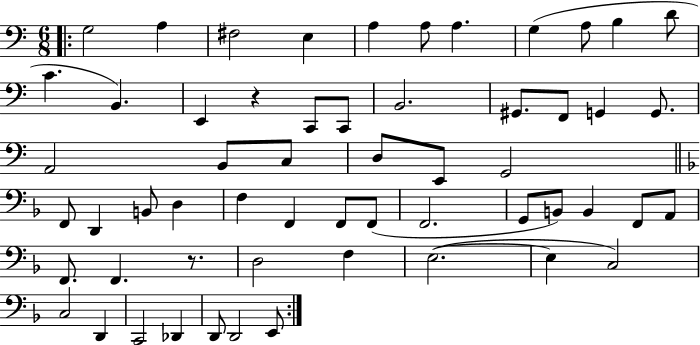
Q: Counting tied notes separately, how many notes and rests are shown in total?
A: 57